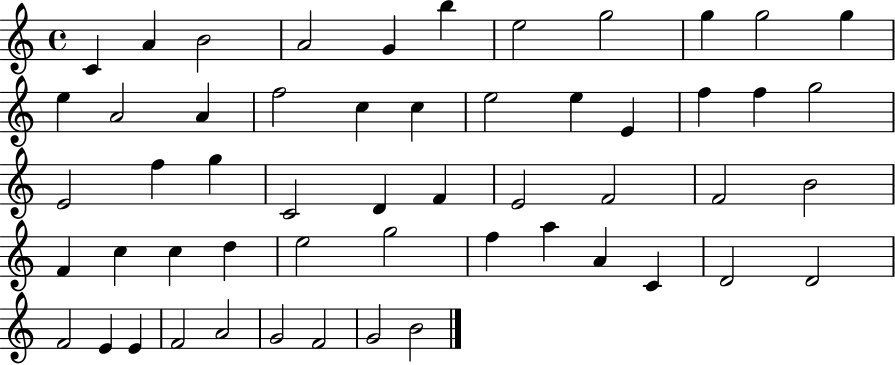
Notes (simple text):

C4/q A4/q B4/h A4/h G4/q B5/q E5/h G5/h G5/q G5/h G5/q E5/q A4/h A4/q F5/h C5/q C5/q E5/h E5/q E4/q F5/q F5/q G5/h E4/h F5/q G5/q C4/h D4/q F4/q E4/h F4/h F4/h B4/h F4/q C5/q C5/q D5/q E5/h G5/h F5/q A5/q A4/q C4/q D4/h D4/h F4/h E4/q E4/q F4/h A4/h G4/h F4/h G4/h B4/h